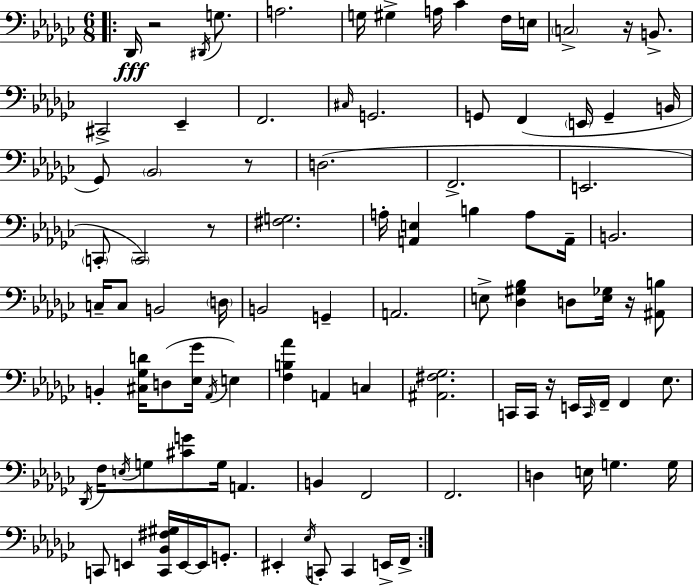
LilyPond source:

{
  \clef bass
  \numericTimeSignature
  \time 6/8
  \key ees \minor
  \repeat volta 2 { \bar ".|:" des,16\fff r2 \acciaccatura { dis,16 } g8. | a2. | g16 gis4-> a16 ces'4 f16 e16 | \parenthesize c2-> r16 b,8.-> | \break cis,2-> ees,4-- | f,2. | \grace { cis16 } g,2. | g,8 f,4( \parenthesize e,16 g,4-- b,16 | \break ges,8) \parenthesize bes,2 r8 | d2.( | f,2.-> | e,2. | \break \parenthesize c,8-. \parenthesize c,2) r8 | <fis g>2. | a16-. <a, e>4 b4 a8 a,16-- | b,2. | \break c16-- c8 b,2 \parenthesize d16 | b,2 g,4-- | a,2. | e8-> <des gis bes>4 d8 <e ges>16 r16 <ais, b>8 | \break b,4-. <cis ges d'>16 d8( <ees ges'>16 \acciaccatura { aes,16 }) e4 | <f b aes'>4 a,4 c4 | <ais, fis ges>2. | c,16 c,16 r16 e,16 \grace { c,16 } f,16-- f,4 ees8. | \break \acciaccatura { des,16 } f16 \acciaccatura { e16 } g8 <cis' g'>8 g16 a,4. | b,4 f,2 | f,2. | d4 e16 g4. g16 | \break c,8 e,4 <c, bes, fis gis>16 e,16~ e,16 g,8.-. | eis,4-. \acciaccatura { ees16 } c,8-. c,4 e,16-> f,16-> | }
}